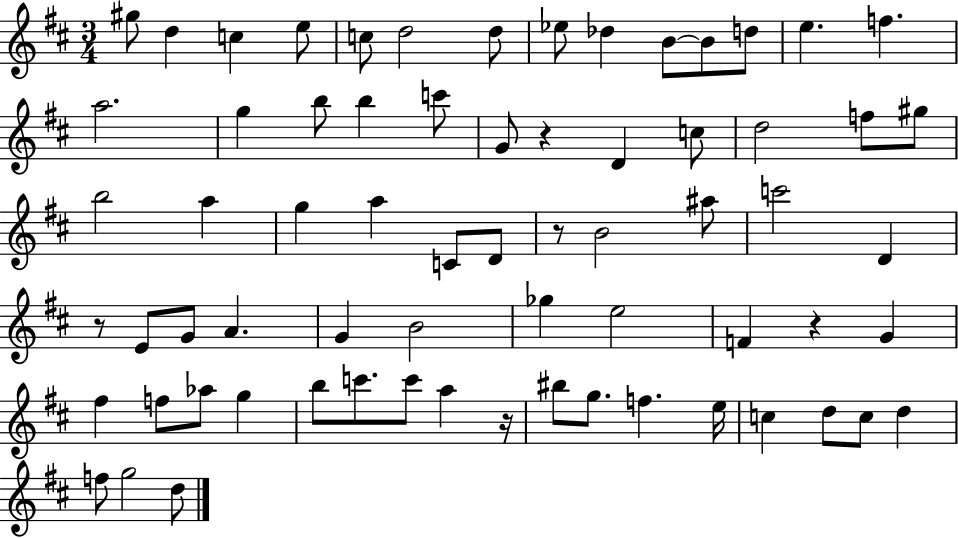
{
  \clef treble
  \numericTimeSignature
  \time 3/4
  \key d \major
  gis''8 d''4 c''4 e''8 | c''8 d''2 d''8 | ees''8 des''4 b'8~ b'8 d''8 | e''4. f''4. | \break a''2. | g''4 b''8 b''4 c'''8 | g'8 r4 d'4 c''8 | d''2 f''8 gis''8 | \break b''2 a''4 | g''4 a''4 c'8 d'8 | r8 b'2 ais''8 | c'''2 d'4 | \break r8 e'8 g'8 a'4. | g'4 b'2 | ges''4 e''2 | f'4 r4 g'4 | \break fis''4 f''8 aes''8 g''4 | b''8 c'''8. c'''8 a''4 r16 | bis''8 g''8. f''4. e''16 | c''4 d''8 c''8 d''4 | \break f''8 g''2 d''8 | \bar "|."
}